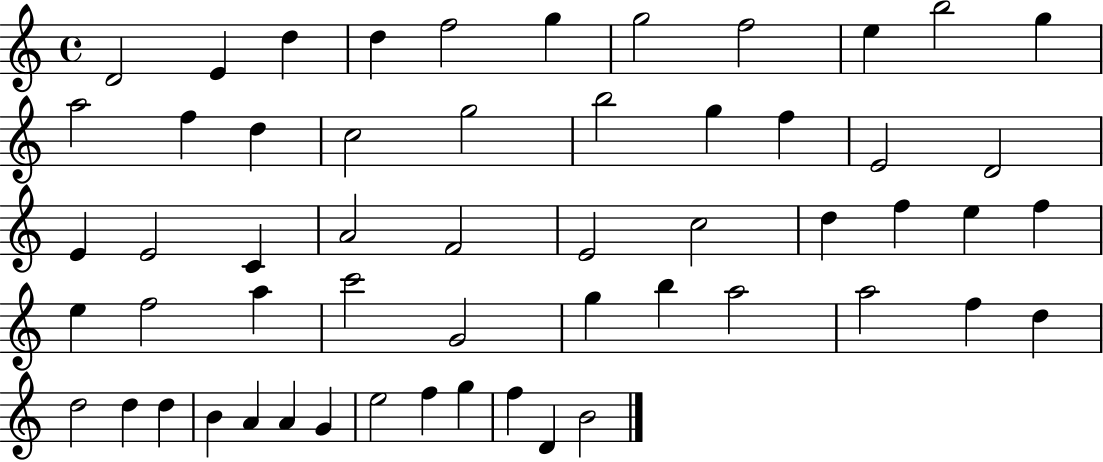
D4/h E4/q D5/q D5/q F5/h G5/q G5/h F5/h E5/q B5/h G5/q A5/h F5/q D5/q C5/h G5/h B5/h G5/q F5/q E4/h D4/h E4/q E4/h C4/q A4/h F4/h E4/h C5/h D5/q F5/q E5/q F5/q E5/q F5/h A5/q C6/h G4/h G5/q B5/q A5/h A5/h F5/q D5/q D5/h D5/q D5/q B4/q A4/q A4/q G4/q E5/h F5/q G5/q F5/q D4/q B4/h